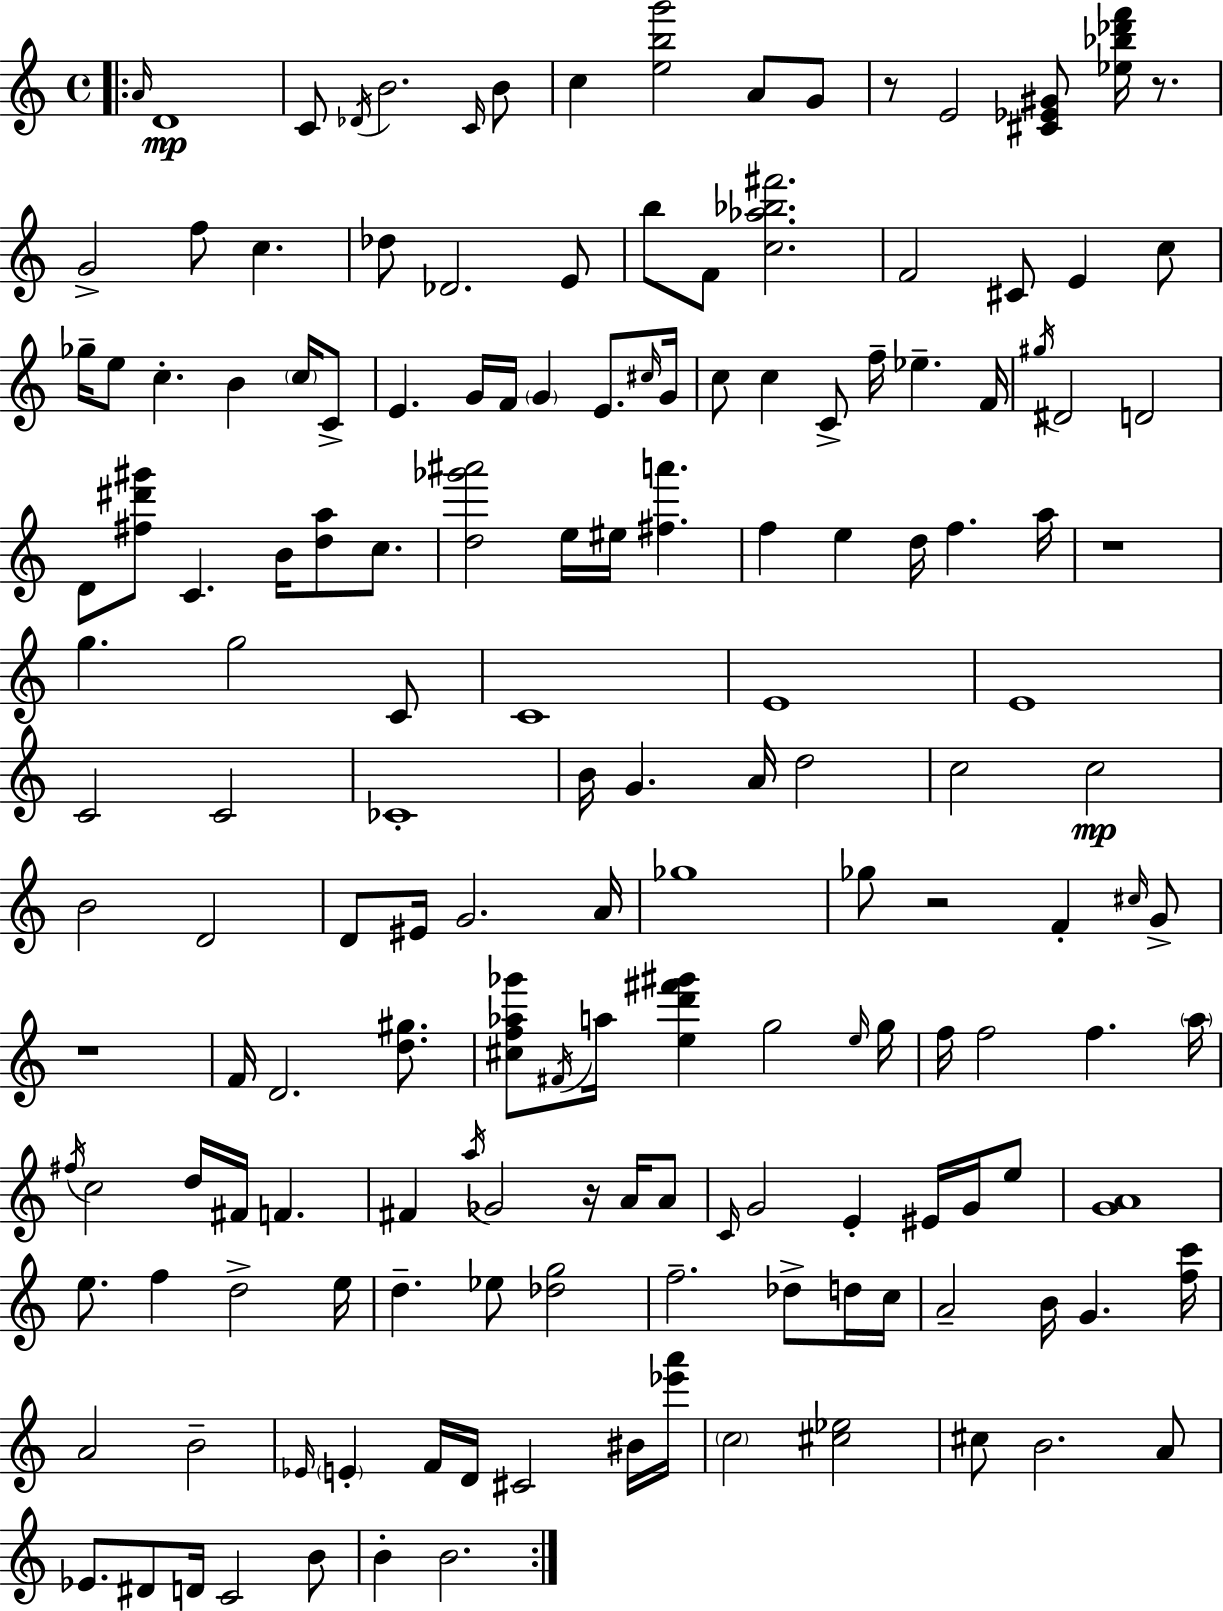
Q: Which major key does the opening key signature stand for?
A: C major